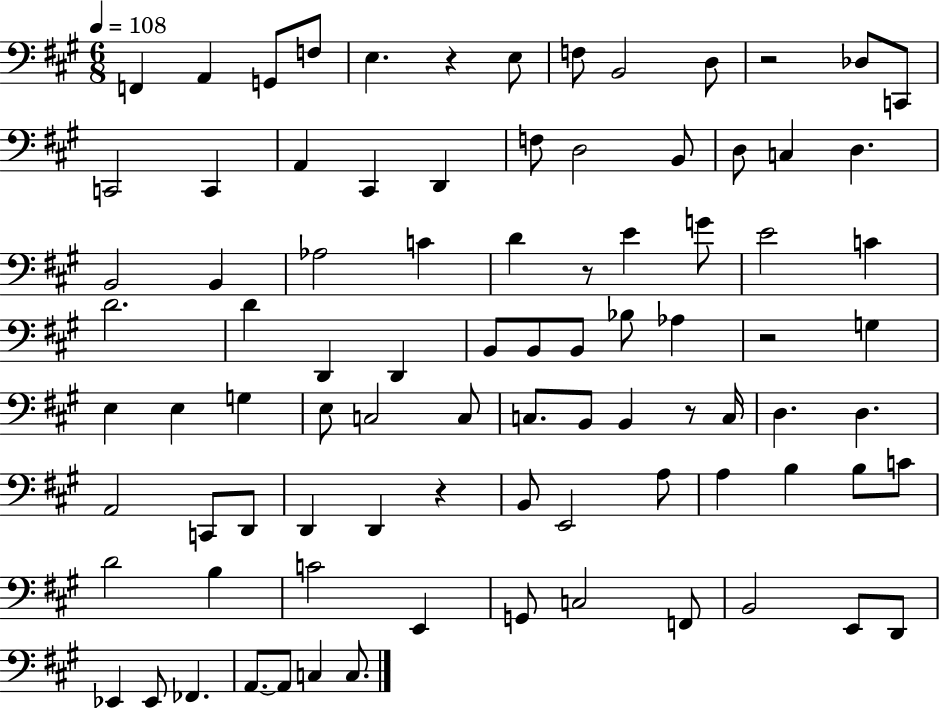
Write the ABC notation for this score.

X:1
T:
M:6/8
L:1/8
Q:1/4=108
K:A clef=bass
=F,,2 A,,2 =G,, =F, | E,3 z2 E, | =F, B,,4 D, | z4 _D, =C,, |
=C,,4 =C,,2 | A,,2 C,,2 D,,2 | =F, D,4 B,, | D, =C,2 D,3 |
B,,4 B,,2 | _A,4 =C2 | D2 z E2 =G | E4 =C2 |
D6 | D2 D,,2 D,,2 | B,, B,, B,, _B, _A,2 | z4 =G,2 |
E,2 E,2 =G,2 | E, =C,4 =C, | =C,3/2 B,, B,,2 z =C,/2 | D,3 D,3 |
A,,4 =C,, D,, | D,,2 D,,2 z2 | B,, E,,4 A, | A,2 B,2 B, =C |
D4 B,2 | =C4 E,,2 | =G,, =C,4 =F,, | B,,4 E,, D,, |
_E,,2 _E,, _F,,3 | A,,3/2- A,, =C,2 =C,3/2 |]